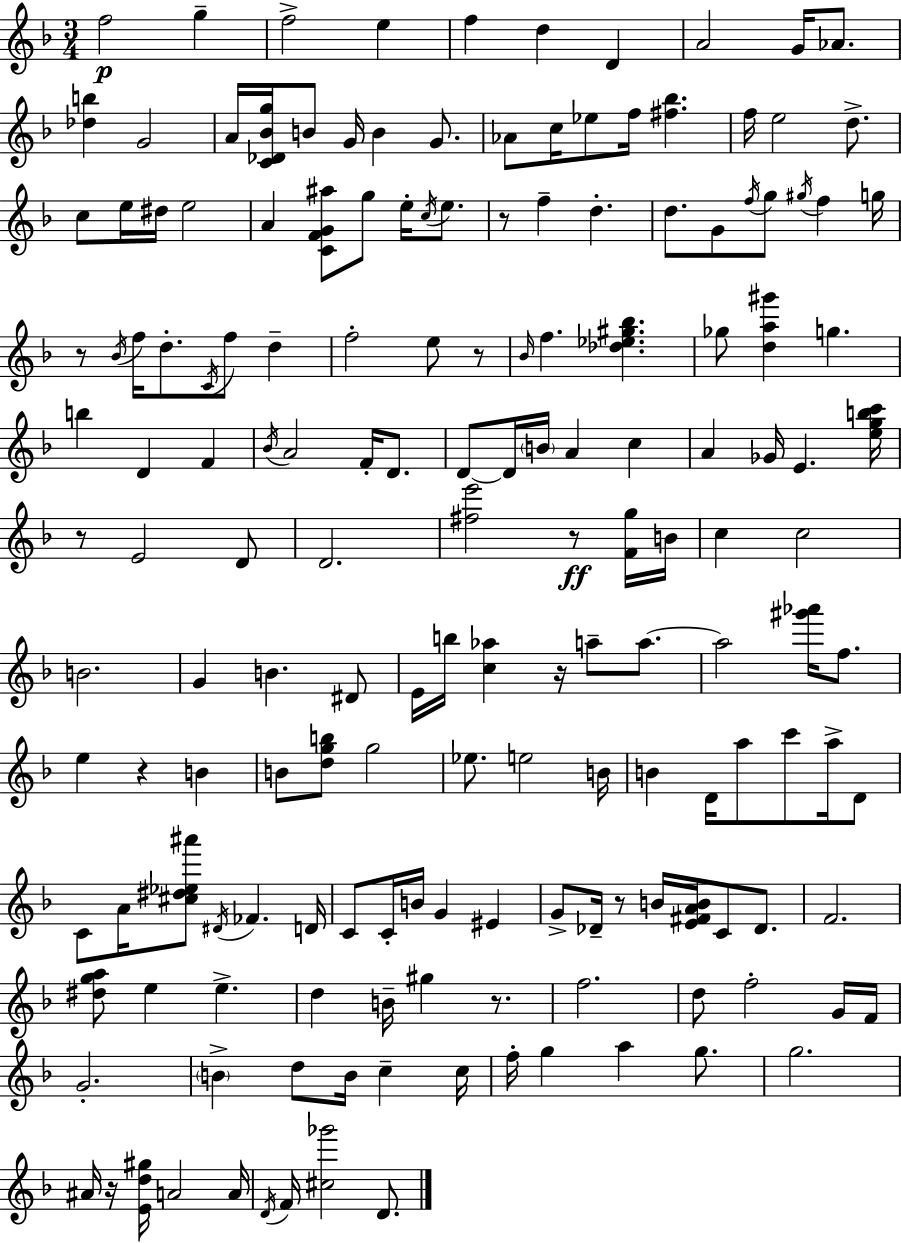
{
  \clef treble
  \numericTimeSignature
  \time 3/4
  \key f \major
  f''2\p g''4-- | f''2-> e''4 | f''4 d''4 d'4 | a'2 g'16 aes'8. | \break <des'' b''>4 g'2 | a'16 <c' des' bes' g''>16 b'8 g'16 b'4 g'8. | aes'8 c''16 ees''8 f''16 <fis'' bes''>4. | f''16 e''2 d''8.-> | \break c''8 e''16 dis''16 e''2 | a'4 <c' f' g' ais''>8 g''8 e''16-. \acciaccatura { c''16 } e''8. | r8 f''4-- d''4.-. | d''8. g'8 \acciaccatura { f''16 } g''8 \acciaccatura { gis''16 } f''4 g''16 | \break r8 \acciaccatura { bes'16 } f''16 d''8.-. \acciaccatura { c'16 } f''8 d''4-- | f''2-. e''8 r8 | \grace { bes'16 } f''4. <des'' ees'' gis'' bes''>4. | ges''8 <d'' a'' gis'''>4 g''4. | \break b''4 d'4 f'4 | \acciaccatura { bes'16 } a'2 f'16-. d'8. | d'8~ d'16 \parenthesize b'16 a'4 c''4 | a'4 ges'16 e'4. <e'' g'' b'' c'''>16 | \break r8 e'2 d'8 | d'2. | <fis'' e'''>2 r8\ff <f' g''>16 b'16 | c''4 c''2 | \break b'2. | g'4 b'4. dis'8 | e'16 b''16 <c'' aes''>4 r16 a''8-- a''8.~ | a''2 <gis''' aes'''>16 f''8. | \break e''4 r4 b'4 | b'8 <d'' g'' b''>8 g''2 | ees''8. e''2 b'16 | b'4 d'16 a''8 c'''8 a''16-> d'8 | \break c'8 a'16 <cis'' dis'' ees'' ais'''>8 \acciaccatura { dis'16 } fes'4. d'16 | c'8 c'16-. b'16 g'4 eis'4 | g'8-> des'16-- r8 b'16 <e' fis' a' b'>16 c'8 des'8. | f'2. | \break <dis'' g'' a''>8 e''4 e''4.-> | d''4 b'16-- gis''4 r8. | f''2. | d''8 f''2-. g'16 f'16 | \break g'2.-. | \parenthesize b'4-> d''8 b'16 c''4-- c''16 | f''16-. g''4 a''4 g''8. | g''2. | \break ais'16 r16 <e' d'' gis''>16 a'2 a'16 | \acciaccatura { d'16 } f'16 <cis'' ges'''>2 d'8. | \bar "|."
}